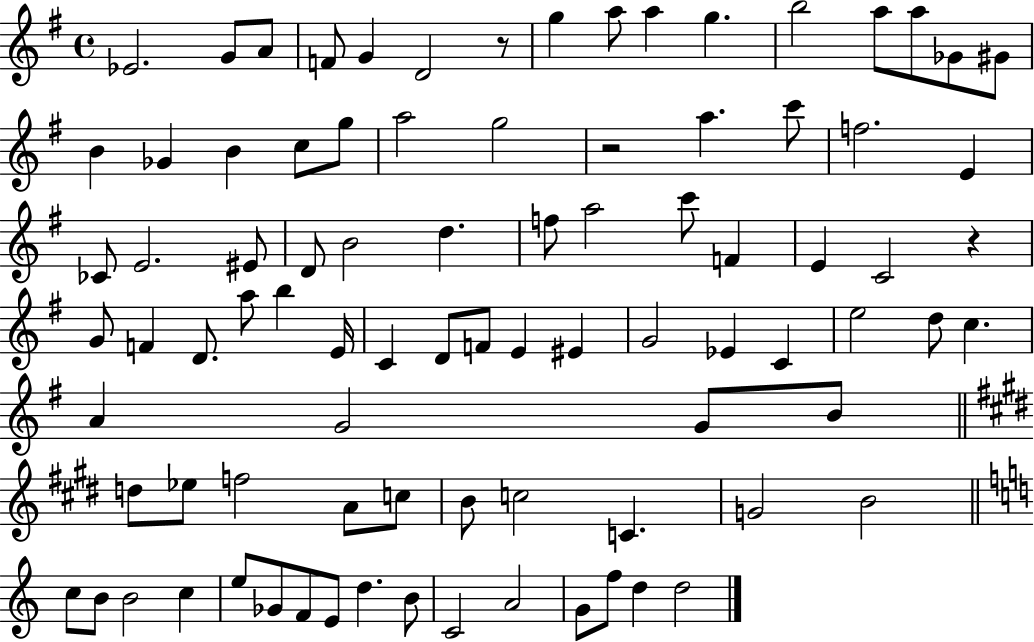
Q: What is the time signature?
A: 4/4